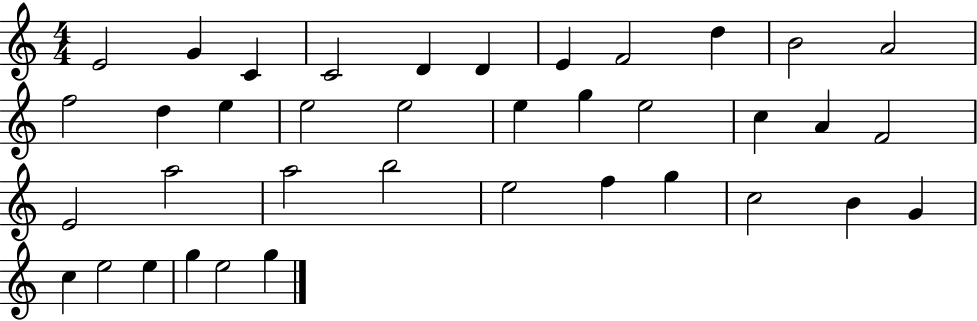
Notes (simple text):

E4/h G4/q C4/q C4/h D4/q D4/q E4/q F4/h D5/q B4/h A4/h F5/h D5/q E5/q E5/h E5/h E5/q G5/q E5/h C5/q A4/q F4/h E4/h A5/h A5/h B5/h E5/h F5/q G5/q C5/h B4/q G4/q C5/q E5/h E5/q G5/q E5/h G5/q